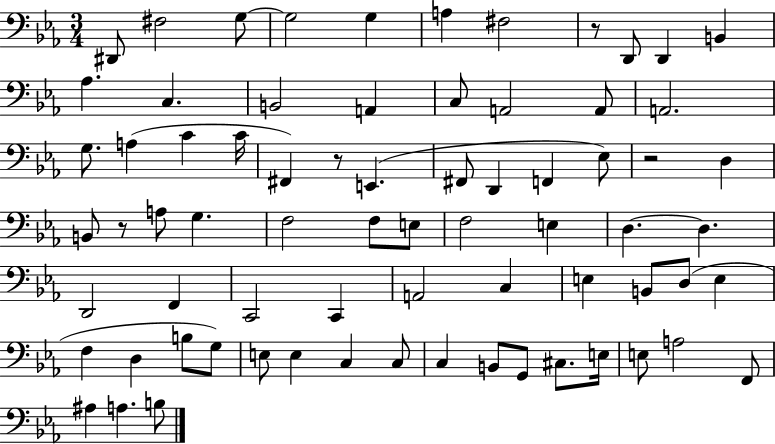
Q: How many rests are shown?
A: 4